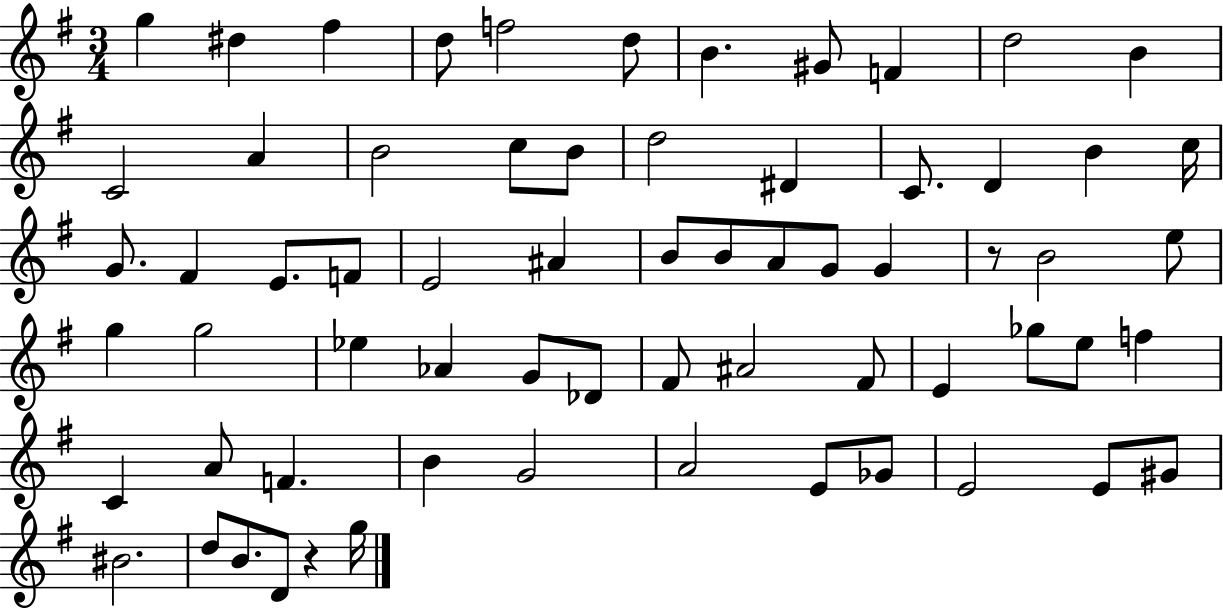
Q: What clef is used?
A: treble